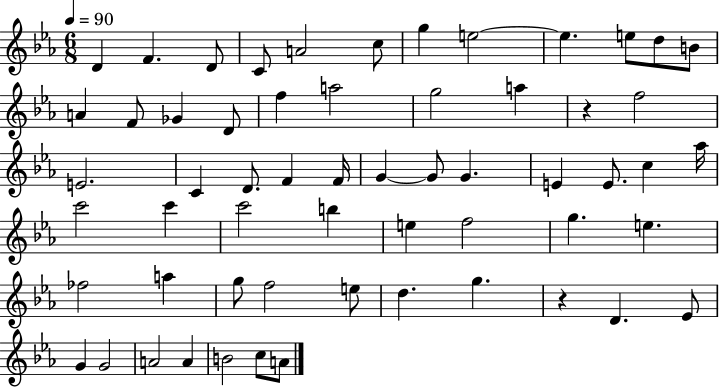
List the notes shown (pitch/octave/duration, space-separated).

D4/q F4/q. D4/e C4/e A4/h C5/e G5/q E5/h E5/q. E5/e D5/e B4/e A4/q F4/e Gb4/q D4/e F5/q A5/h G5/h A5/q R/q F5/h E4/h. C4/q D4/e. F4/q F4/s G4/q G4/e G4/q. E4/q E4/e. C5/q Ab5/s C6/h C6/q C6/h B5/q E5/q F5/h G5/q. E5/q. Fb5/h A5/q G5/e F5/h E5/e D5/q. G5/q. R/q D4/q. Eb4/e G4/q G4/h A4/h A4/q B4/h C5/e A4/e